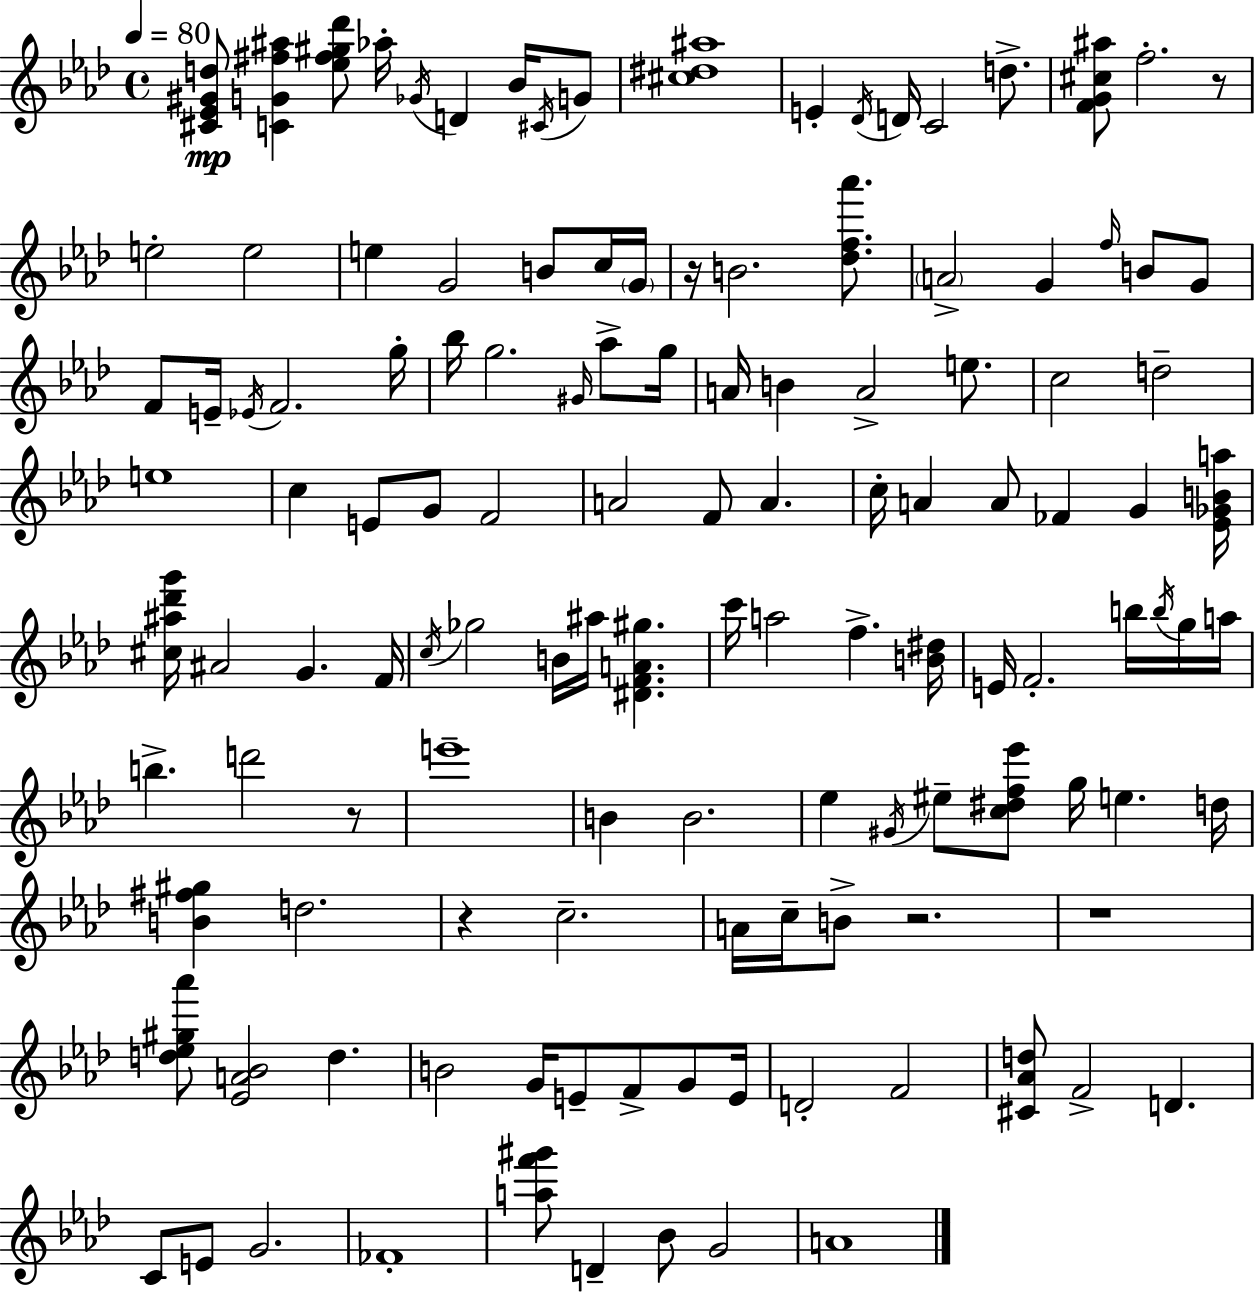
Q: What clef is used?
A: treble